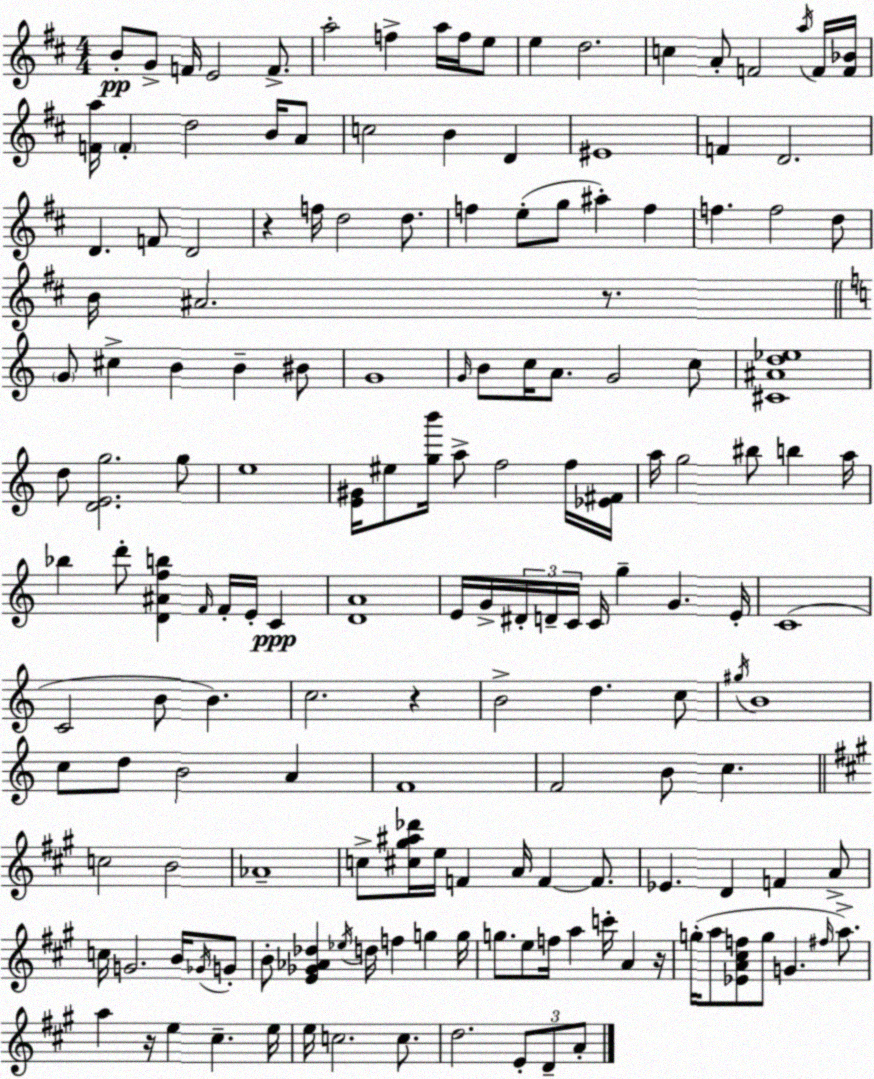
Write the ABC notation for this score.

X:1
T:
M:4/4
L:1/8
K:D
!pp!.B !accent!G =F/2 E4 !accent!=F3/2 | .a4 !accent!=f2 a/2 =f/2 e | e2 d6 | =c2 .A =F4 {/a/2} =F/2 [=F_B]/2 |
[=Fa]/2 .=F2 d4 B/2 A | =c4 B2 D2 | ^E8 | =F2 D6 |
D3 =F D4 | z2 =f/2 d4 d3/2 | =f2 (.e g .^a2) =f2 | =f3 =f4 d |
B/2 ^A6 z3/2 ||
K:Am
G !accent!^c2 B2 !tenuto!B2 ^B | G8 | {G/2} B c/2 A3/2 G4 c | [^C^Ad_e]8 |
d [DEg]6 g | e8 | [E^G]/2 ^e [=gb']/2 !accent!a f4 f/2 [_E^F]/2 | a/2 g4 ^b =b2 a/2 |
_b2 .d' [D^Af=b]2 {F/2} .F/2 .E/2 !ppp!C2 | [DA]8 | E/2 !accent!G/2 (3.^D/2 !tenuto!=D/2 C/2 C/2 !tenuto!g2 G3 .E/2 | (C8 |
C4 B B3) | c6 z2 | !accent!B4 d3 c | {/^g/2} B8 |
c d B4 A2 | F8 | F4 B c3 ||
K:A
=c4 B4 | !tenuto!_A8 | !accent!=c [^cg^a_d']/2 e/2 =F2 =A/2 =F2- =F3/2 | _E3 D2 =F2 !accent!A |
=c/2 =G6 B/2 {/_G/2} .=G | .B [E_G_A_d]2 {/_e/2} =d/2 =f2 =g2 =g/2 | =g3/2 e =f/2 a2 .=c'/2 A2 z/2 | (.=g/2 a [_EAc=f] =g =G3 {^f/2} !accent!a3/2) |
a2 z/2 e2 !tenuto!c3 e/2 | e/2 =c6 =c3/2 | d6 (3.E !tenuto!D .A |]